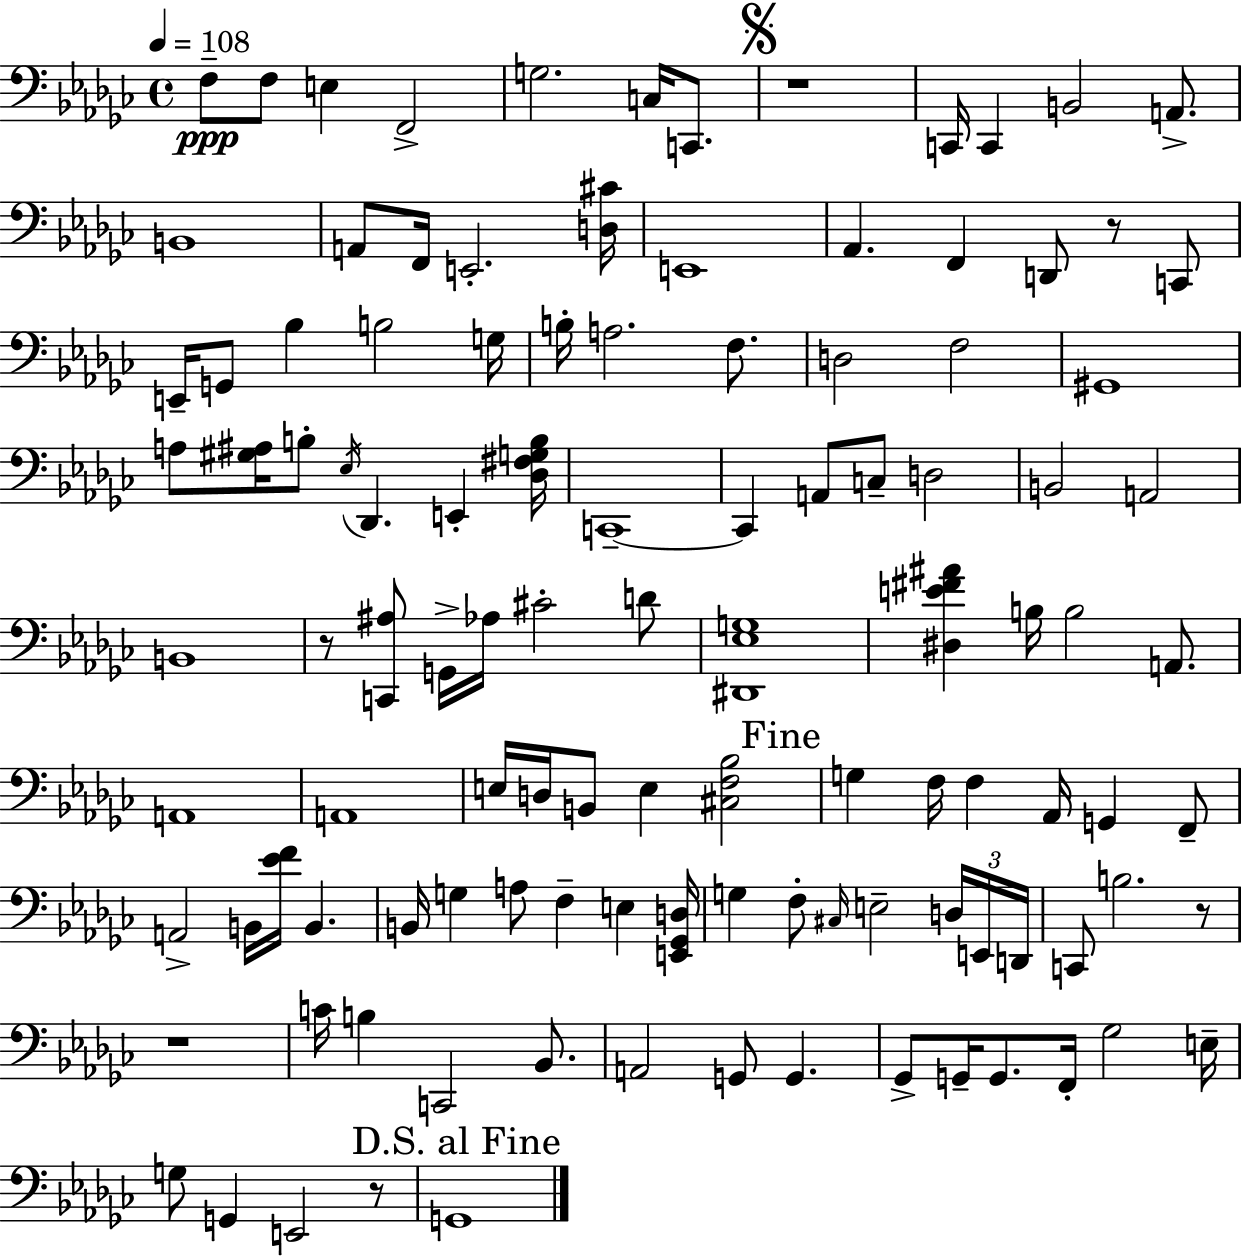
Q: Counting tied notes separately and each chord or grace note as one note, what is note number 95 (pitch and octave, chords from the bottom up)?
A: G2